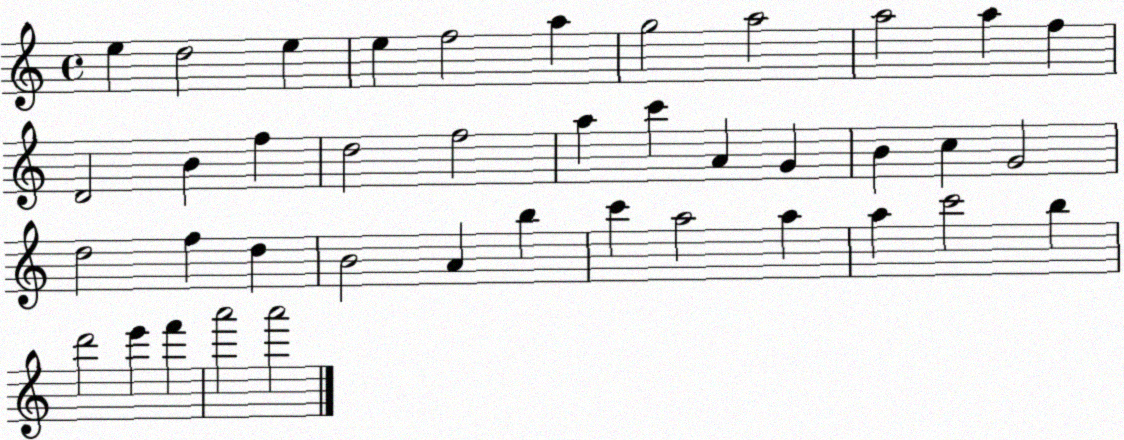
X:1
T:
M:C
L:1/8
K:C
e2 d4 e2 | e2 f4 a2 | g4 a4 | a4 a2 f2 |
D4 B2 f2 | d4 f4 | a2 c'2 A2 G2 | B2 c2 G4 |
d4 f2 d2 | B4 A2 b2 | c'2 a4 a2 | a2 c'4 b2 |
d'4 e'2 f'2 | a'4 a'4 |]